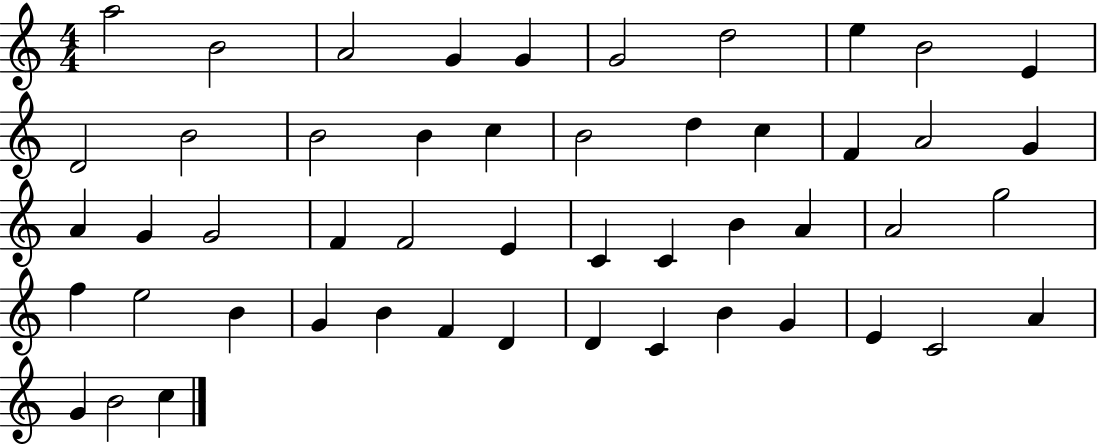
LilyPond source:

{
  \clef treble
  \numericTimeSignature
  \time 4/4
  \key c \major
  a''2 b'2 | a'2 g'4 g'4 | g'2 d''2 | e''4 b'2 e'4 | \break d'2 b'2 | b'2 b'4 c''4 | b'2 d''4 c''4 | f'4 a'2 g'4 | \break a'4 g'4 g'2 | f'4 f'2 e'4 | c'4 c'4 b'4 a'4 | a'2 g''2 | \break f''4 e''2 b'4 | g'4 b'4 f'4 d'4 | d'4 c'4 b'4 g'4 | e'4 c'2 a'4 | \break g'4 b'2 c''4 | \bar "|."
}